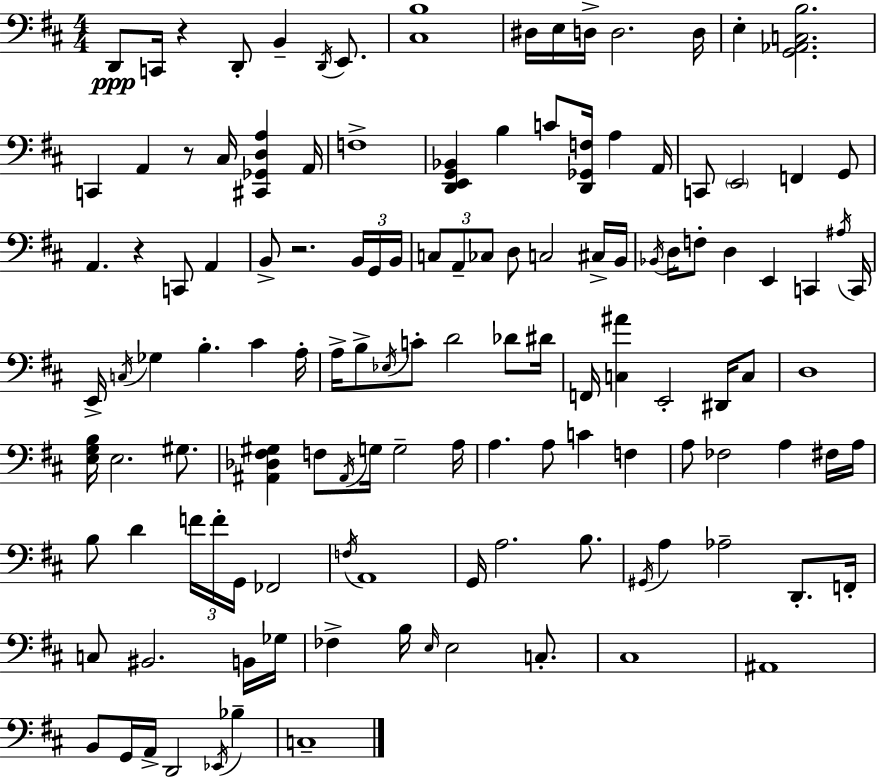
D2/e C2/s R/q D2/e B2/q {D2/s} E2/e. [C#3,B3]/w D#3/s E3/s D3/s D3/h. D3/s E3/q [G2,Ab2,C3,B3]/h. C2/q A2/q R/e C#3/s [C#2,Gb2,D3,A3]/q A2/s F3/w [D2,E2,G2,Bb2]/q B3/q C4/e [D2,Gb2,F3]/s A3/q A2/s C2/e E2/h F2/q G2/e A2/q. R/q C2/e A2/q B2/e R/h. 3(B2/s G2/s B2/s) 3(C3/e A2/e Cb3/e) D3/e C3/h C#3/s B2/s {Bb2/s} D3/s F3/e D3/q E2/q C2/q {A#3/s} C2/s E2/s {C3/s} Gb3/q B3/q. C#4/q A3/s A3/s B3/e {Eb3/s} C4/e D4/h Db4/e D#4/s F2/s [C3,A#4]/q E2/h D#2/s C3/e D3/w [E3,G3,B3]/s E3/h. G#3/e. [A#2,Db3,F#3,G#3]/q F3/e {A#2/s} G3/s G3/h A3/s A3/q. A3/e C4/q F3/q A3/e Fb3/h A3/q F#3/s A3/s B3/e D4/q 3(F4/s F4/s G2/s) Fb2/h {F3/s} A2/w G2/s A3/h. B3/e. {G#2/s} A3/q Ab3/h D2/e. F2/s C3/e B#2/h. B2/s Gb3/s Fb3/q B3/s {E3/s} E3/h C3/e. C#3/w A#2/w B2/e G2/s A2/s D2/h {Eb2/s} Bb3/q C3/w